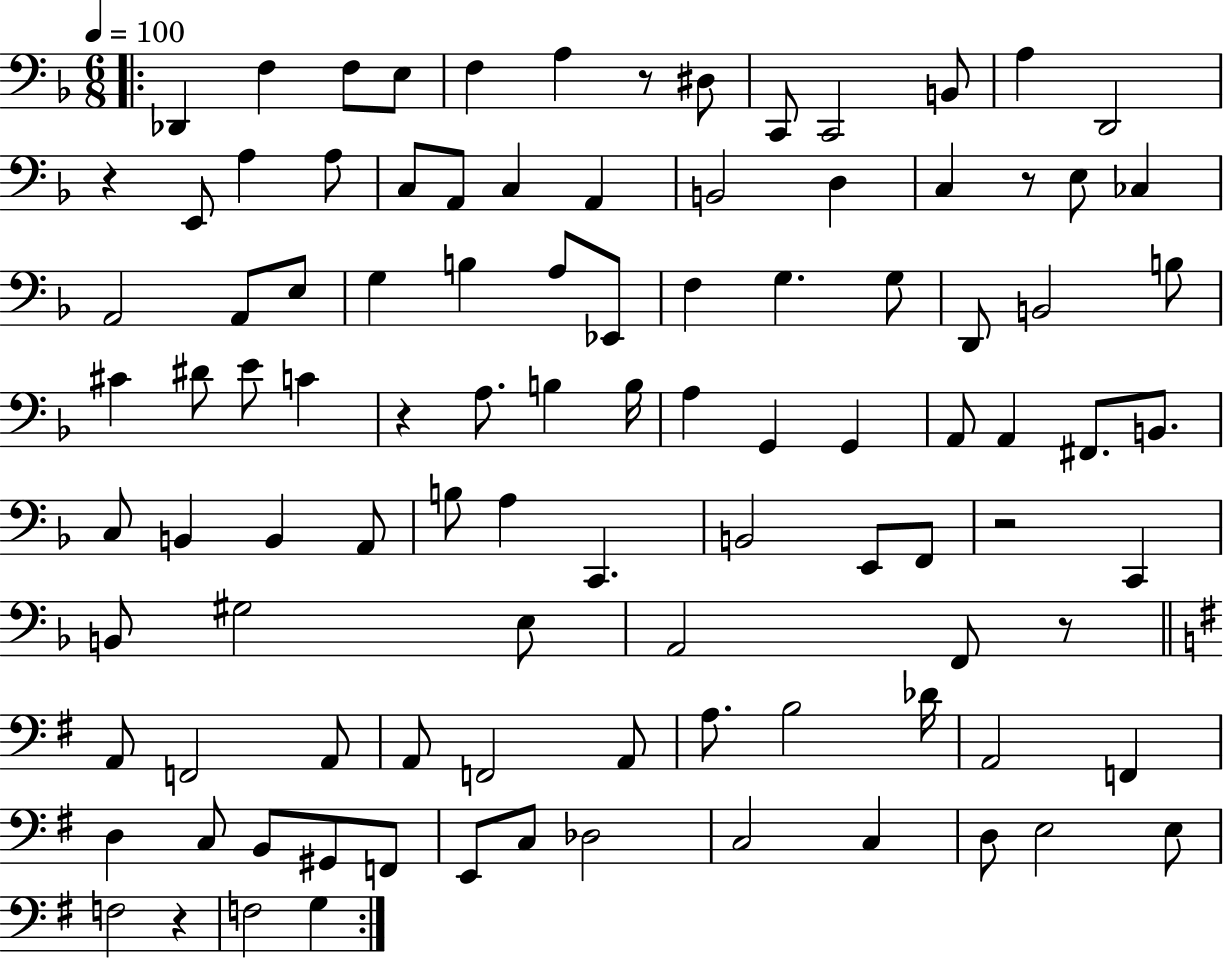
Db2/q F3/q F3/e E3/e F3/q A3/q R/e D#3/e C2/e C2/h B2/e A3/q D2/h R/q E2/e A3/q A3/e C3/e A2/e C3/q A2/q B2/h D3/q C3/q R/e E3/e Cb3/q A2/h A2/e E3/e G3/q B3/q A3/e Eb2/e F3/q G3/q. G3/e D2/e B2/h B3/e C#4/q D#4/e E4/e C4/q R/q A3/e. B3/q B3/s A3/q G2/q G2/q A2/e A2/q F#2/e. B2/e. C3/e B2/q B2/q A2/e B3/e A3/q C2/q. B2/h E2/e F2/e R/h C2/q B2/e G#3/h E3/e A2/h F2/e R/e A2/e F2/h A2/e A2/e F2/h A2/e A3/e. B3/h Db4/s A2/h F2/q D3/q C3/e B2/e G#2/e F2/e E2/e C3/e Db3/h C3/h C3/q D3/e E3/h E3/e F3/h R/q F3/h G3/q